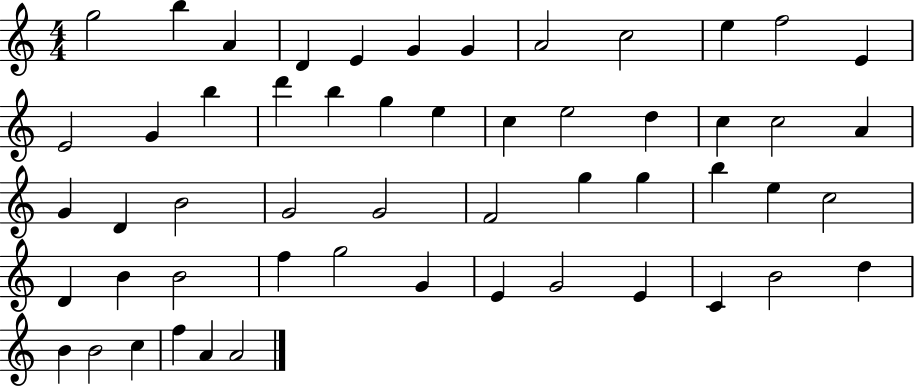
X:1
T:
M:4/4
L:1/8
K:C
g4 b2 A2 | D2 E2 G2 G2 | A4 c4 | e2 f4 E2 |
E4 G2 b2 | d'2 b2 g2 e2 | c2 e4 d2 | c2 c4 A2 |
G2 D2 B4 | G4 G4 | F4 g2 g2 | b2 e2 c4 |
D2 B2 B4 | f2 g4 G2 | E2 G4 E2 | C2 B4 d2 |
B2 B4 c2 | f2 A2 A4 |]